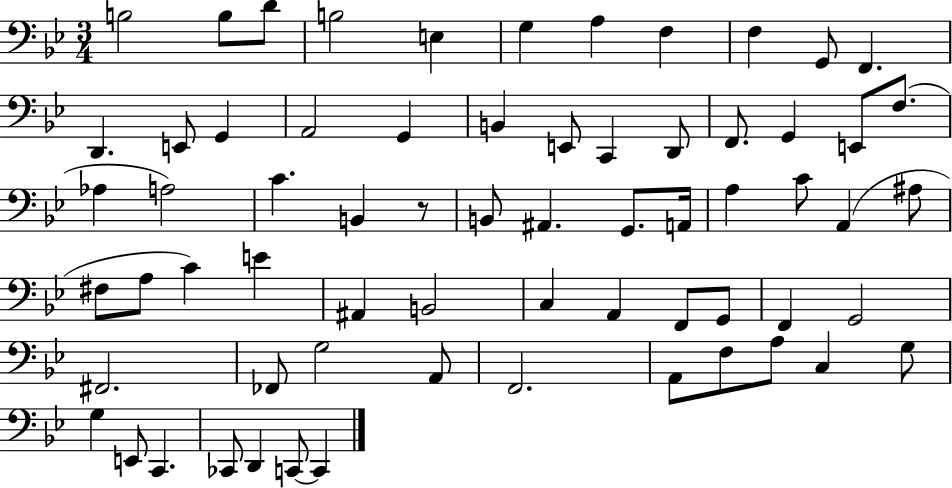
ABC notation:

X:1
T:
M:3/4
L:1/8
K:Bb clef=bass
=B,4 =B, D | =B,4 =E,2 | G,2 A,2 F,2 | F,2 G,, F,,3 |
D,,3 =E,, G,,2 | A,,4 G,,2 | =B,,2 =E,, C,,2 D,, | F,,3/2 G,,2 =E,, (F,3/2 |
_A,2 =A,4) | C3 =B,,2 z | =B,, ^A,,3 G,,3/2 =A,,/2 | A,2 C (A,,2 ^A, |
^F, A, C2) =E2 | ^A,,2 =B,,4 | C,2 A,,2 F,, G,, | F,,2 G,,4 |
^F,,6 | _F,, G,4 A,, | F,,6 | A,, F, A, C,2 G, |
G,2 =E,, C,,3 | _C,, D,,2 =C,,- =C,,2 |]